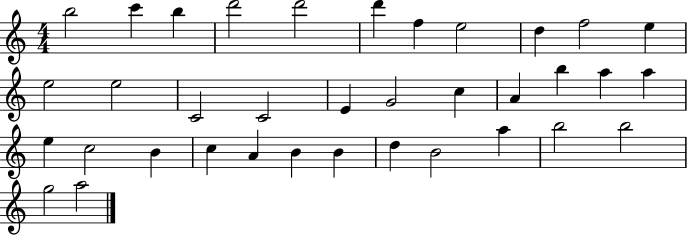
{
  \clef treble
  \numericTimeSignature
  \time 4/4
  \key c \major
  b''2 c'''4 b''4 | d'''2 d'''2 | d'''4 f''4 e''2 | d''4 f''2 e''4 | \break e''2 e''2 | c'2 c'2 | e'4 g'2 c''4 | a'4 b''4 a''4 a''4 | \break e''4 c''2 b'4 | c''4 a'4 b'4 b'4 | d''4 b'2 a''4 | b''2 b''2 | \break g''2 a''2 | \bar "|."
}